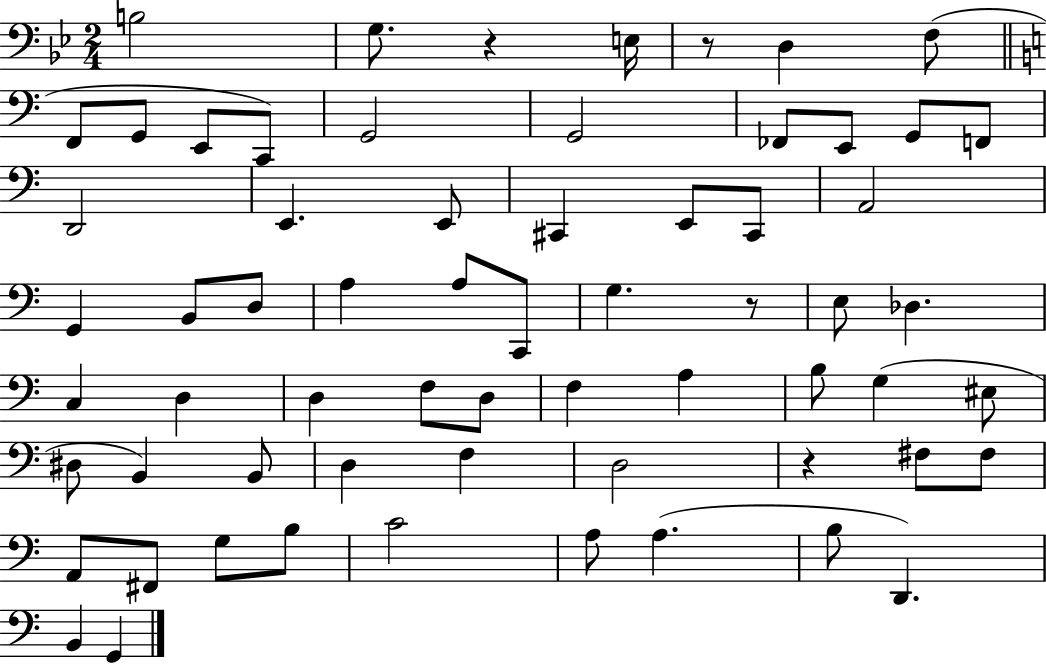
X:1
T:
M:2/4
L:1/8
K:Bb clef=bass
=B,4 | G,3/2 z2 =E,/2 | z D,2 (F, ||
K:C clef=bass
F,, G,, E,, C,,) | G,,4 | G,,4 | _F,, E,, G,, =F,, |
D,,4 | E,,3 E,, | ^C,,2 E,, ^C,, | A,,4 |
G,,2 B,, D, | A,2 A, C,, | G,3 z | E, _D,3 |
C,2 D,2 | D,2 F, D, | F,2 A,2 | B, (G,2 ^E, |
^D, B,,2) B,, | D,2 F,2 | D,4 | z2 ^F, ^F, |
A,, ^F,, G, B, | C4 | A, (A,3 | B, D,,3) |
B,,2 G,,2 |]